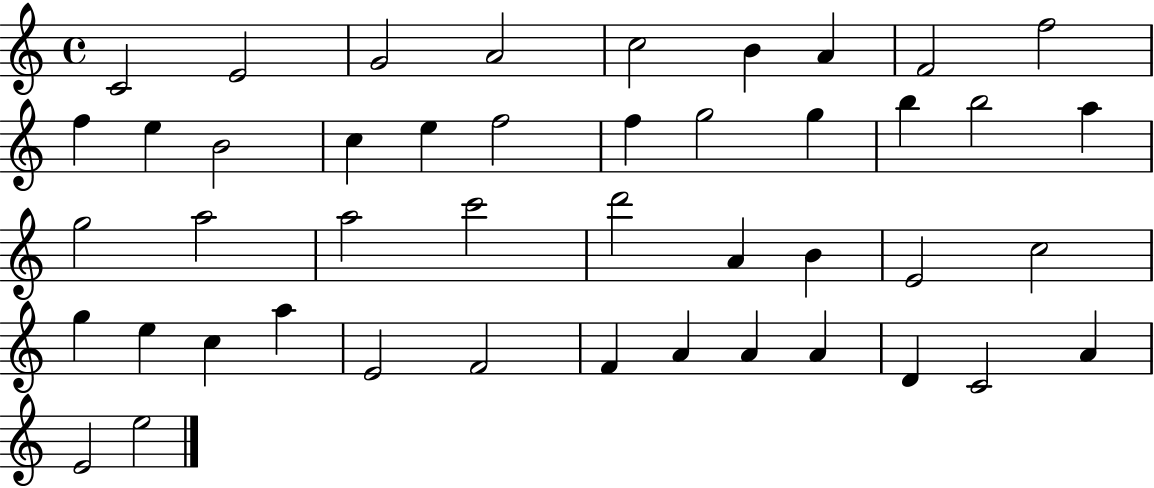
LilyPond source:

{
  \clef treble
  \time 4/4
  \defaultTimeSignature
  \key c \major
  c'2 e'2 | g'2 a'2 | c''2 b'4 a'4 | f'2 f''2 | \break f''4 e''4 b'2 | c''4 e''4 f''2 | f''4 g''2 g''4 | b''4 b''2 a''4 | \break g''2 a''2 | a''2 c'''2 | d'''2 a'4 b'4 | e'2 c''2 | \break g''4 e''4 c''4 a''4 | e'2 f'2 | f'4 a'4 a'4 a'4 | d'4 c'2 a'4 | \break e'2 e''2 | \bar "|."
}